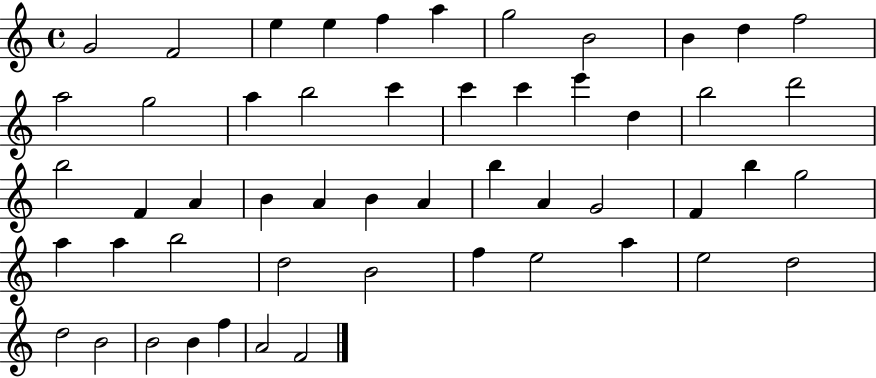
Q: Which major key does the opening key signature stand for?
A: C major